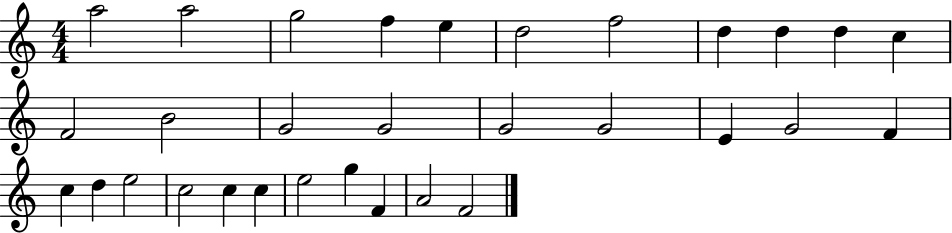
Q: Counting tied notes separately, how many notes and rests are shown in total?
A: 31